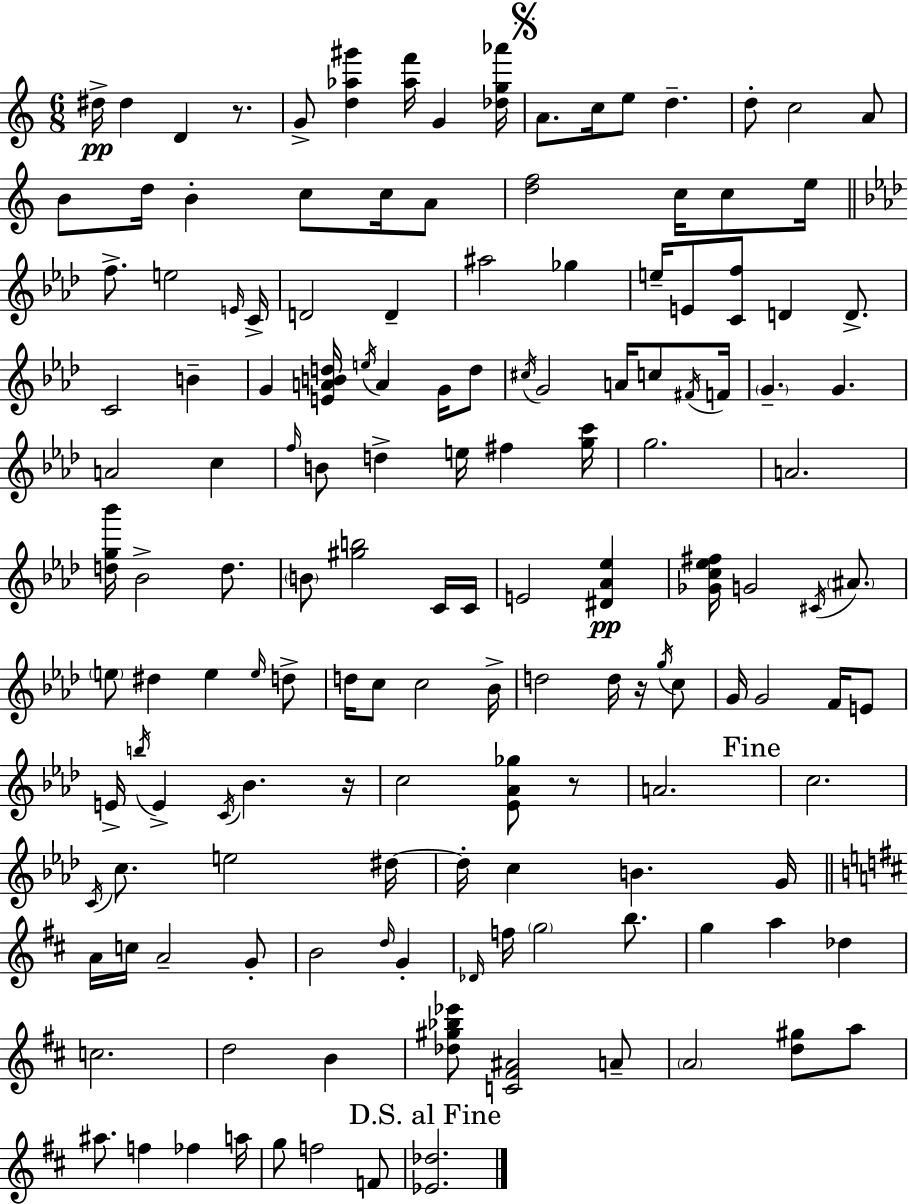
{
  \clef treble
  \numericTimeSignature
  \time 6/8
  \key a \minor
  dis''16->\pp dis''4 d'4 r8. | g'8-> <d'' aes'' gis'''>4 <aes'' f'''>16 g'4 <des'' g'' aes'''>16 | \mark \markup { \musicglyph "scripts.segno" } a'8. c''16 e''8 d''4.-- | d''8-. c''2 a'8 | \break b'8 d''16 b'4-. c''8 c''16 a'8 | <d'' f''>2 c''16 c''8 e''16 | \bar "||" \break \key f \minor f''8.-> e''2 \grace { e'16 } c'16-> | d'2 d'4-- | ais''2 ges''4 | e''16-- e'8 <c' f''>8 d'4 d'8.-> | \break c'2 b'4-- | g'4 <e' a' b' d''>16 \acciaccatura { e''16 } a'4 g'16 d''8 | \acciaccatura { cis''16 } g'2 a'16 c''8 \acciaccatura { fis'16 } f'16 | \parenthesize g'4.-- g'4. | \break a'2 c''4 | \grace { f''16 } b'8 d''4-> e''16 fis''4 <g'' c'''>16 | g''2. | a'2. | \break <d'' g'' bes'''>16 bes'2-> d''8. | \parenthesize b'8 <gis'' b''>2 c'16 c'16 | e'2 <dis' aes' ees''>4\pp | <ges' c'' ees'' fis''>16 g'2 \acciaccatura { cis'16 } \parenthesize ais'8. | \break \parenthesize e''8 dis''4 e''4 \grace { e''16 } d''8-> | d''16 c''8 c''2 bes'16-> | d''2 d''16 r16 \acciaccatura { g''16 } c''8 | g'16 g'2 f'16 e'8 | \break e'16-> \acciaccatura { b''16 } e'4-> \acciaccatura { c'16 } bes'4. r16 | c''2 <ees' aes' ges''>8 r8 | a'2. | \once \override Score.RehearsalMark.break-visibility = #begin-of-line-invisible \once \override Score.RehearsalMark.self-alignment-X = #RIGHT \mark "Fine" c''2. | \break \acciaccatura { c'16 } c''8. e''2 dis''16~ | dis''16-. c''4 b'4. g'16 | \bar "||" \break \key d \major a'16 c''16 a'2-- g'8-. | b'2 \grace { d''16 } g'4-. | \grace { des'16 } f''16 \parenthesize g''2 b''8. | g''4 a''4 des''4 | \break c''2. | d''2 b'4 | <des'' gis'' bes'' ees'''>8 <c' fis' ais'>2 a'8-- | \parenthesize a'2 <d'' gis''>8 a''8 | \break ais''8. f''4 fes''4 a''16 | g''8 f''2 f'8 | <ees' des''>2. | \once \override Score.RehearsalMark.break-visibility = #begin-of-line-invisible \once \override Score.RehearsalMark.self-alignment-X = #RIGHT \mark "D.S. al Fine" \bar "|."
}